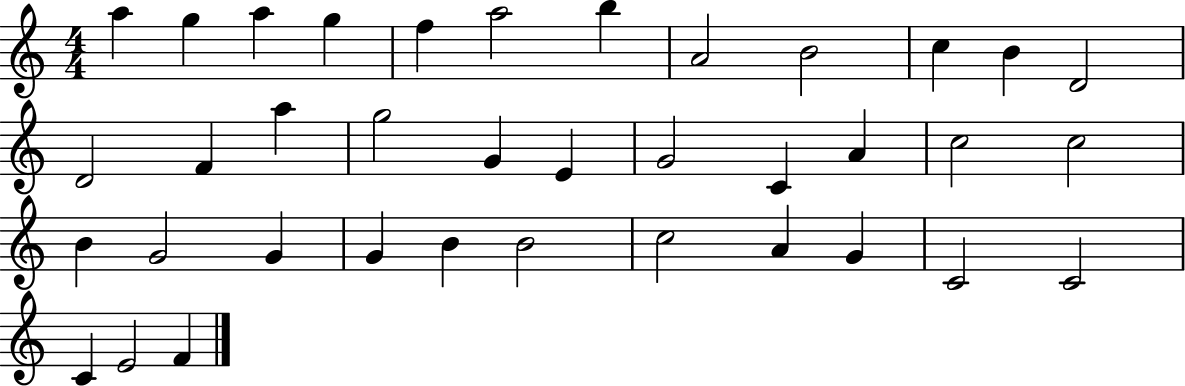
{
  \clef treble
  \numericTimeSignature
  \time 4/4
  \key c \major
  a''4 g''4 a''4 g''4 | f''4 a''2 b''4 | a'2 b'2 | c''4 b'4 d'2 | \break d'2 f'4 a''4 | g''2 g'4 e'4 | g'2 c'4 a'4 | c''2 c''2 | \break b'4 g'2 g'4 | g'4 b'4 b'2 | c''2 a'4 g'4 | c'2 c'2 | \break c'4 e'2 f'4 | \bar "|."
}